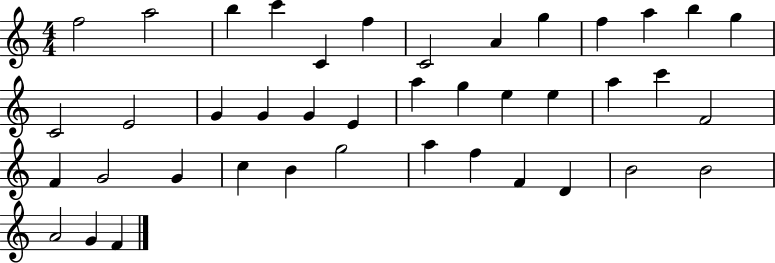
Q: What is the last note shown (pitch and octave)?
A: F4